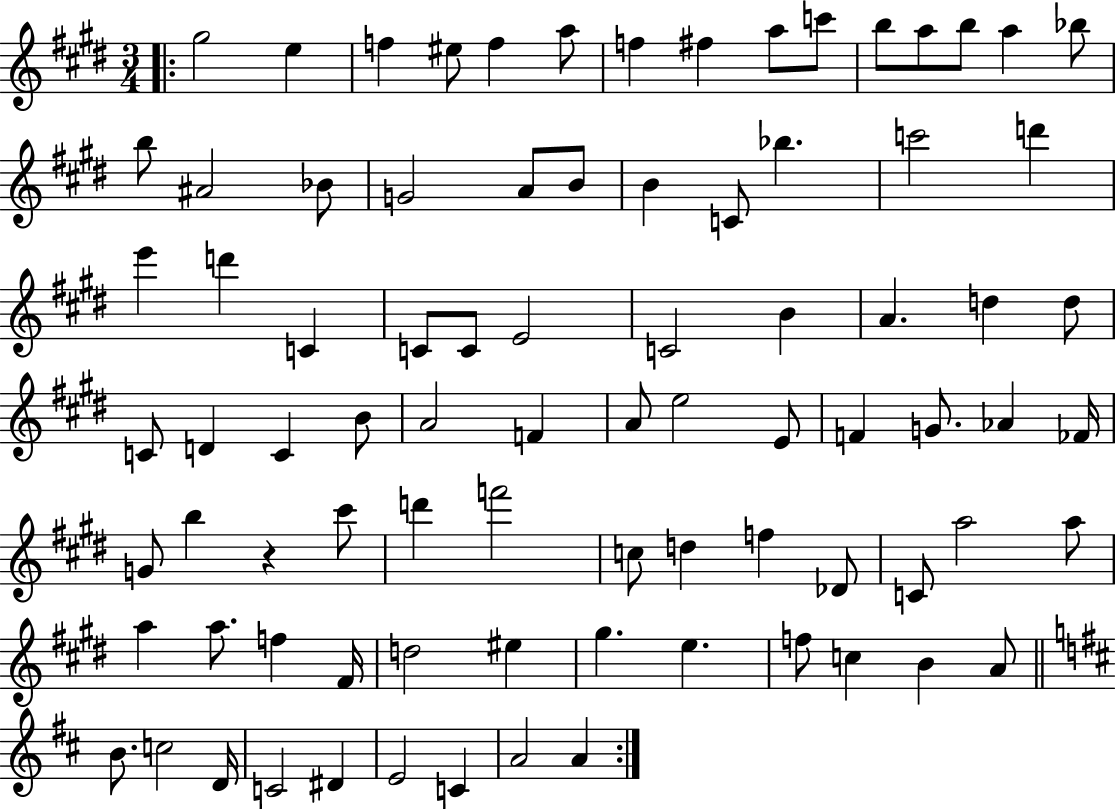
G#5/h E5/q F5/q E#5/e F5/q A5/e F5/q F#5/q A5/e C6/e B5/e A5/e B5/e A5/q Bb5/e B5/e A#4/h Bb4/e G4/h A4/e B4/e B4/q C4/e Bb5/q. C6/h D6/q E6/q D6/q C4/q C4/e C4/e E4/h C4/h B4/q A4/q. D5/q D5/e C4/e D4/q C4/q B4/e A4/h F4/q A4/e E5/h E4/e F4/q G4/e. Ab4/q Fb4/s G4/e B5/q R/q C#6/e D6/q F6/h C5/e D5/q F5/q Db4/e C4/e A5/h A5/e A5/q A5/e. F5/q F#4/s D5/h E#5/q G#5/q. E5/q. F5/e C5/q B4/q A4/e B4/e. C5/h D4/s C4/h D#4/q E4/h C4/q A4/h A4/q